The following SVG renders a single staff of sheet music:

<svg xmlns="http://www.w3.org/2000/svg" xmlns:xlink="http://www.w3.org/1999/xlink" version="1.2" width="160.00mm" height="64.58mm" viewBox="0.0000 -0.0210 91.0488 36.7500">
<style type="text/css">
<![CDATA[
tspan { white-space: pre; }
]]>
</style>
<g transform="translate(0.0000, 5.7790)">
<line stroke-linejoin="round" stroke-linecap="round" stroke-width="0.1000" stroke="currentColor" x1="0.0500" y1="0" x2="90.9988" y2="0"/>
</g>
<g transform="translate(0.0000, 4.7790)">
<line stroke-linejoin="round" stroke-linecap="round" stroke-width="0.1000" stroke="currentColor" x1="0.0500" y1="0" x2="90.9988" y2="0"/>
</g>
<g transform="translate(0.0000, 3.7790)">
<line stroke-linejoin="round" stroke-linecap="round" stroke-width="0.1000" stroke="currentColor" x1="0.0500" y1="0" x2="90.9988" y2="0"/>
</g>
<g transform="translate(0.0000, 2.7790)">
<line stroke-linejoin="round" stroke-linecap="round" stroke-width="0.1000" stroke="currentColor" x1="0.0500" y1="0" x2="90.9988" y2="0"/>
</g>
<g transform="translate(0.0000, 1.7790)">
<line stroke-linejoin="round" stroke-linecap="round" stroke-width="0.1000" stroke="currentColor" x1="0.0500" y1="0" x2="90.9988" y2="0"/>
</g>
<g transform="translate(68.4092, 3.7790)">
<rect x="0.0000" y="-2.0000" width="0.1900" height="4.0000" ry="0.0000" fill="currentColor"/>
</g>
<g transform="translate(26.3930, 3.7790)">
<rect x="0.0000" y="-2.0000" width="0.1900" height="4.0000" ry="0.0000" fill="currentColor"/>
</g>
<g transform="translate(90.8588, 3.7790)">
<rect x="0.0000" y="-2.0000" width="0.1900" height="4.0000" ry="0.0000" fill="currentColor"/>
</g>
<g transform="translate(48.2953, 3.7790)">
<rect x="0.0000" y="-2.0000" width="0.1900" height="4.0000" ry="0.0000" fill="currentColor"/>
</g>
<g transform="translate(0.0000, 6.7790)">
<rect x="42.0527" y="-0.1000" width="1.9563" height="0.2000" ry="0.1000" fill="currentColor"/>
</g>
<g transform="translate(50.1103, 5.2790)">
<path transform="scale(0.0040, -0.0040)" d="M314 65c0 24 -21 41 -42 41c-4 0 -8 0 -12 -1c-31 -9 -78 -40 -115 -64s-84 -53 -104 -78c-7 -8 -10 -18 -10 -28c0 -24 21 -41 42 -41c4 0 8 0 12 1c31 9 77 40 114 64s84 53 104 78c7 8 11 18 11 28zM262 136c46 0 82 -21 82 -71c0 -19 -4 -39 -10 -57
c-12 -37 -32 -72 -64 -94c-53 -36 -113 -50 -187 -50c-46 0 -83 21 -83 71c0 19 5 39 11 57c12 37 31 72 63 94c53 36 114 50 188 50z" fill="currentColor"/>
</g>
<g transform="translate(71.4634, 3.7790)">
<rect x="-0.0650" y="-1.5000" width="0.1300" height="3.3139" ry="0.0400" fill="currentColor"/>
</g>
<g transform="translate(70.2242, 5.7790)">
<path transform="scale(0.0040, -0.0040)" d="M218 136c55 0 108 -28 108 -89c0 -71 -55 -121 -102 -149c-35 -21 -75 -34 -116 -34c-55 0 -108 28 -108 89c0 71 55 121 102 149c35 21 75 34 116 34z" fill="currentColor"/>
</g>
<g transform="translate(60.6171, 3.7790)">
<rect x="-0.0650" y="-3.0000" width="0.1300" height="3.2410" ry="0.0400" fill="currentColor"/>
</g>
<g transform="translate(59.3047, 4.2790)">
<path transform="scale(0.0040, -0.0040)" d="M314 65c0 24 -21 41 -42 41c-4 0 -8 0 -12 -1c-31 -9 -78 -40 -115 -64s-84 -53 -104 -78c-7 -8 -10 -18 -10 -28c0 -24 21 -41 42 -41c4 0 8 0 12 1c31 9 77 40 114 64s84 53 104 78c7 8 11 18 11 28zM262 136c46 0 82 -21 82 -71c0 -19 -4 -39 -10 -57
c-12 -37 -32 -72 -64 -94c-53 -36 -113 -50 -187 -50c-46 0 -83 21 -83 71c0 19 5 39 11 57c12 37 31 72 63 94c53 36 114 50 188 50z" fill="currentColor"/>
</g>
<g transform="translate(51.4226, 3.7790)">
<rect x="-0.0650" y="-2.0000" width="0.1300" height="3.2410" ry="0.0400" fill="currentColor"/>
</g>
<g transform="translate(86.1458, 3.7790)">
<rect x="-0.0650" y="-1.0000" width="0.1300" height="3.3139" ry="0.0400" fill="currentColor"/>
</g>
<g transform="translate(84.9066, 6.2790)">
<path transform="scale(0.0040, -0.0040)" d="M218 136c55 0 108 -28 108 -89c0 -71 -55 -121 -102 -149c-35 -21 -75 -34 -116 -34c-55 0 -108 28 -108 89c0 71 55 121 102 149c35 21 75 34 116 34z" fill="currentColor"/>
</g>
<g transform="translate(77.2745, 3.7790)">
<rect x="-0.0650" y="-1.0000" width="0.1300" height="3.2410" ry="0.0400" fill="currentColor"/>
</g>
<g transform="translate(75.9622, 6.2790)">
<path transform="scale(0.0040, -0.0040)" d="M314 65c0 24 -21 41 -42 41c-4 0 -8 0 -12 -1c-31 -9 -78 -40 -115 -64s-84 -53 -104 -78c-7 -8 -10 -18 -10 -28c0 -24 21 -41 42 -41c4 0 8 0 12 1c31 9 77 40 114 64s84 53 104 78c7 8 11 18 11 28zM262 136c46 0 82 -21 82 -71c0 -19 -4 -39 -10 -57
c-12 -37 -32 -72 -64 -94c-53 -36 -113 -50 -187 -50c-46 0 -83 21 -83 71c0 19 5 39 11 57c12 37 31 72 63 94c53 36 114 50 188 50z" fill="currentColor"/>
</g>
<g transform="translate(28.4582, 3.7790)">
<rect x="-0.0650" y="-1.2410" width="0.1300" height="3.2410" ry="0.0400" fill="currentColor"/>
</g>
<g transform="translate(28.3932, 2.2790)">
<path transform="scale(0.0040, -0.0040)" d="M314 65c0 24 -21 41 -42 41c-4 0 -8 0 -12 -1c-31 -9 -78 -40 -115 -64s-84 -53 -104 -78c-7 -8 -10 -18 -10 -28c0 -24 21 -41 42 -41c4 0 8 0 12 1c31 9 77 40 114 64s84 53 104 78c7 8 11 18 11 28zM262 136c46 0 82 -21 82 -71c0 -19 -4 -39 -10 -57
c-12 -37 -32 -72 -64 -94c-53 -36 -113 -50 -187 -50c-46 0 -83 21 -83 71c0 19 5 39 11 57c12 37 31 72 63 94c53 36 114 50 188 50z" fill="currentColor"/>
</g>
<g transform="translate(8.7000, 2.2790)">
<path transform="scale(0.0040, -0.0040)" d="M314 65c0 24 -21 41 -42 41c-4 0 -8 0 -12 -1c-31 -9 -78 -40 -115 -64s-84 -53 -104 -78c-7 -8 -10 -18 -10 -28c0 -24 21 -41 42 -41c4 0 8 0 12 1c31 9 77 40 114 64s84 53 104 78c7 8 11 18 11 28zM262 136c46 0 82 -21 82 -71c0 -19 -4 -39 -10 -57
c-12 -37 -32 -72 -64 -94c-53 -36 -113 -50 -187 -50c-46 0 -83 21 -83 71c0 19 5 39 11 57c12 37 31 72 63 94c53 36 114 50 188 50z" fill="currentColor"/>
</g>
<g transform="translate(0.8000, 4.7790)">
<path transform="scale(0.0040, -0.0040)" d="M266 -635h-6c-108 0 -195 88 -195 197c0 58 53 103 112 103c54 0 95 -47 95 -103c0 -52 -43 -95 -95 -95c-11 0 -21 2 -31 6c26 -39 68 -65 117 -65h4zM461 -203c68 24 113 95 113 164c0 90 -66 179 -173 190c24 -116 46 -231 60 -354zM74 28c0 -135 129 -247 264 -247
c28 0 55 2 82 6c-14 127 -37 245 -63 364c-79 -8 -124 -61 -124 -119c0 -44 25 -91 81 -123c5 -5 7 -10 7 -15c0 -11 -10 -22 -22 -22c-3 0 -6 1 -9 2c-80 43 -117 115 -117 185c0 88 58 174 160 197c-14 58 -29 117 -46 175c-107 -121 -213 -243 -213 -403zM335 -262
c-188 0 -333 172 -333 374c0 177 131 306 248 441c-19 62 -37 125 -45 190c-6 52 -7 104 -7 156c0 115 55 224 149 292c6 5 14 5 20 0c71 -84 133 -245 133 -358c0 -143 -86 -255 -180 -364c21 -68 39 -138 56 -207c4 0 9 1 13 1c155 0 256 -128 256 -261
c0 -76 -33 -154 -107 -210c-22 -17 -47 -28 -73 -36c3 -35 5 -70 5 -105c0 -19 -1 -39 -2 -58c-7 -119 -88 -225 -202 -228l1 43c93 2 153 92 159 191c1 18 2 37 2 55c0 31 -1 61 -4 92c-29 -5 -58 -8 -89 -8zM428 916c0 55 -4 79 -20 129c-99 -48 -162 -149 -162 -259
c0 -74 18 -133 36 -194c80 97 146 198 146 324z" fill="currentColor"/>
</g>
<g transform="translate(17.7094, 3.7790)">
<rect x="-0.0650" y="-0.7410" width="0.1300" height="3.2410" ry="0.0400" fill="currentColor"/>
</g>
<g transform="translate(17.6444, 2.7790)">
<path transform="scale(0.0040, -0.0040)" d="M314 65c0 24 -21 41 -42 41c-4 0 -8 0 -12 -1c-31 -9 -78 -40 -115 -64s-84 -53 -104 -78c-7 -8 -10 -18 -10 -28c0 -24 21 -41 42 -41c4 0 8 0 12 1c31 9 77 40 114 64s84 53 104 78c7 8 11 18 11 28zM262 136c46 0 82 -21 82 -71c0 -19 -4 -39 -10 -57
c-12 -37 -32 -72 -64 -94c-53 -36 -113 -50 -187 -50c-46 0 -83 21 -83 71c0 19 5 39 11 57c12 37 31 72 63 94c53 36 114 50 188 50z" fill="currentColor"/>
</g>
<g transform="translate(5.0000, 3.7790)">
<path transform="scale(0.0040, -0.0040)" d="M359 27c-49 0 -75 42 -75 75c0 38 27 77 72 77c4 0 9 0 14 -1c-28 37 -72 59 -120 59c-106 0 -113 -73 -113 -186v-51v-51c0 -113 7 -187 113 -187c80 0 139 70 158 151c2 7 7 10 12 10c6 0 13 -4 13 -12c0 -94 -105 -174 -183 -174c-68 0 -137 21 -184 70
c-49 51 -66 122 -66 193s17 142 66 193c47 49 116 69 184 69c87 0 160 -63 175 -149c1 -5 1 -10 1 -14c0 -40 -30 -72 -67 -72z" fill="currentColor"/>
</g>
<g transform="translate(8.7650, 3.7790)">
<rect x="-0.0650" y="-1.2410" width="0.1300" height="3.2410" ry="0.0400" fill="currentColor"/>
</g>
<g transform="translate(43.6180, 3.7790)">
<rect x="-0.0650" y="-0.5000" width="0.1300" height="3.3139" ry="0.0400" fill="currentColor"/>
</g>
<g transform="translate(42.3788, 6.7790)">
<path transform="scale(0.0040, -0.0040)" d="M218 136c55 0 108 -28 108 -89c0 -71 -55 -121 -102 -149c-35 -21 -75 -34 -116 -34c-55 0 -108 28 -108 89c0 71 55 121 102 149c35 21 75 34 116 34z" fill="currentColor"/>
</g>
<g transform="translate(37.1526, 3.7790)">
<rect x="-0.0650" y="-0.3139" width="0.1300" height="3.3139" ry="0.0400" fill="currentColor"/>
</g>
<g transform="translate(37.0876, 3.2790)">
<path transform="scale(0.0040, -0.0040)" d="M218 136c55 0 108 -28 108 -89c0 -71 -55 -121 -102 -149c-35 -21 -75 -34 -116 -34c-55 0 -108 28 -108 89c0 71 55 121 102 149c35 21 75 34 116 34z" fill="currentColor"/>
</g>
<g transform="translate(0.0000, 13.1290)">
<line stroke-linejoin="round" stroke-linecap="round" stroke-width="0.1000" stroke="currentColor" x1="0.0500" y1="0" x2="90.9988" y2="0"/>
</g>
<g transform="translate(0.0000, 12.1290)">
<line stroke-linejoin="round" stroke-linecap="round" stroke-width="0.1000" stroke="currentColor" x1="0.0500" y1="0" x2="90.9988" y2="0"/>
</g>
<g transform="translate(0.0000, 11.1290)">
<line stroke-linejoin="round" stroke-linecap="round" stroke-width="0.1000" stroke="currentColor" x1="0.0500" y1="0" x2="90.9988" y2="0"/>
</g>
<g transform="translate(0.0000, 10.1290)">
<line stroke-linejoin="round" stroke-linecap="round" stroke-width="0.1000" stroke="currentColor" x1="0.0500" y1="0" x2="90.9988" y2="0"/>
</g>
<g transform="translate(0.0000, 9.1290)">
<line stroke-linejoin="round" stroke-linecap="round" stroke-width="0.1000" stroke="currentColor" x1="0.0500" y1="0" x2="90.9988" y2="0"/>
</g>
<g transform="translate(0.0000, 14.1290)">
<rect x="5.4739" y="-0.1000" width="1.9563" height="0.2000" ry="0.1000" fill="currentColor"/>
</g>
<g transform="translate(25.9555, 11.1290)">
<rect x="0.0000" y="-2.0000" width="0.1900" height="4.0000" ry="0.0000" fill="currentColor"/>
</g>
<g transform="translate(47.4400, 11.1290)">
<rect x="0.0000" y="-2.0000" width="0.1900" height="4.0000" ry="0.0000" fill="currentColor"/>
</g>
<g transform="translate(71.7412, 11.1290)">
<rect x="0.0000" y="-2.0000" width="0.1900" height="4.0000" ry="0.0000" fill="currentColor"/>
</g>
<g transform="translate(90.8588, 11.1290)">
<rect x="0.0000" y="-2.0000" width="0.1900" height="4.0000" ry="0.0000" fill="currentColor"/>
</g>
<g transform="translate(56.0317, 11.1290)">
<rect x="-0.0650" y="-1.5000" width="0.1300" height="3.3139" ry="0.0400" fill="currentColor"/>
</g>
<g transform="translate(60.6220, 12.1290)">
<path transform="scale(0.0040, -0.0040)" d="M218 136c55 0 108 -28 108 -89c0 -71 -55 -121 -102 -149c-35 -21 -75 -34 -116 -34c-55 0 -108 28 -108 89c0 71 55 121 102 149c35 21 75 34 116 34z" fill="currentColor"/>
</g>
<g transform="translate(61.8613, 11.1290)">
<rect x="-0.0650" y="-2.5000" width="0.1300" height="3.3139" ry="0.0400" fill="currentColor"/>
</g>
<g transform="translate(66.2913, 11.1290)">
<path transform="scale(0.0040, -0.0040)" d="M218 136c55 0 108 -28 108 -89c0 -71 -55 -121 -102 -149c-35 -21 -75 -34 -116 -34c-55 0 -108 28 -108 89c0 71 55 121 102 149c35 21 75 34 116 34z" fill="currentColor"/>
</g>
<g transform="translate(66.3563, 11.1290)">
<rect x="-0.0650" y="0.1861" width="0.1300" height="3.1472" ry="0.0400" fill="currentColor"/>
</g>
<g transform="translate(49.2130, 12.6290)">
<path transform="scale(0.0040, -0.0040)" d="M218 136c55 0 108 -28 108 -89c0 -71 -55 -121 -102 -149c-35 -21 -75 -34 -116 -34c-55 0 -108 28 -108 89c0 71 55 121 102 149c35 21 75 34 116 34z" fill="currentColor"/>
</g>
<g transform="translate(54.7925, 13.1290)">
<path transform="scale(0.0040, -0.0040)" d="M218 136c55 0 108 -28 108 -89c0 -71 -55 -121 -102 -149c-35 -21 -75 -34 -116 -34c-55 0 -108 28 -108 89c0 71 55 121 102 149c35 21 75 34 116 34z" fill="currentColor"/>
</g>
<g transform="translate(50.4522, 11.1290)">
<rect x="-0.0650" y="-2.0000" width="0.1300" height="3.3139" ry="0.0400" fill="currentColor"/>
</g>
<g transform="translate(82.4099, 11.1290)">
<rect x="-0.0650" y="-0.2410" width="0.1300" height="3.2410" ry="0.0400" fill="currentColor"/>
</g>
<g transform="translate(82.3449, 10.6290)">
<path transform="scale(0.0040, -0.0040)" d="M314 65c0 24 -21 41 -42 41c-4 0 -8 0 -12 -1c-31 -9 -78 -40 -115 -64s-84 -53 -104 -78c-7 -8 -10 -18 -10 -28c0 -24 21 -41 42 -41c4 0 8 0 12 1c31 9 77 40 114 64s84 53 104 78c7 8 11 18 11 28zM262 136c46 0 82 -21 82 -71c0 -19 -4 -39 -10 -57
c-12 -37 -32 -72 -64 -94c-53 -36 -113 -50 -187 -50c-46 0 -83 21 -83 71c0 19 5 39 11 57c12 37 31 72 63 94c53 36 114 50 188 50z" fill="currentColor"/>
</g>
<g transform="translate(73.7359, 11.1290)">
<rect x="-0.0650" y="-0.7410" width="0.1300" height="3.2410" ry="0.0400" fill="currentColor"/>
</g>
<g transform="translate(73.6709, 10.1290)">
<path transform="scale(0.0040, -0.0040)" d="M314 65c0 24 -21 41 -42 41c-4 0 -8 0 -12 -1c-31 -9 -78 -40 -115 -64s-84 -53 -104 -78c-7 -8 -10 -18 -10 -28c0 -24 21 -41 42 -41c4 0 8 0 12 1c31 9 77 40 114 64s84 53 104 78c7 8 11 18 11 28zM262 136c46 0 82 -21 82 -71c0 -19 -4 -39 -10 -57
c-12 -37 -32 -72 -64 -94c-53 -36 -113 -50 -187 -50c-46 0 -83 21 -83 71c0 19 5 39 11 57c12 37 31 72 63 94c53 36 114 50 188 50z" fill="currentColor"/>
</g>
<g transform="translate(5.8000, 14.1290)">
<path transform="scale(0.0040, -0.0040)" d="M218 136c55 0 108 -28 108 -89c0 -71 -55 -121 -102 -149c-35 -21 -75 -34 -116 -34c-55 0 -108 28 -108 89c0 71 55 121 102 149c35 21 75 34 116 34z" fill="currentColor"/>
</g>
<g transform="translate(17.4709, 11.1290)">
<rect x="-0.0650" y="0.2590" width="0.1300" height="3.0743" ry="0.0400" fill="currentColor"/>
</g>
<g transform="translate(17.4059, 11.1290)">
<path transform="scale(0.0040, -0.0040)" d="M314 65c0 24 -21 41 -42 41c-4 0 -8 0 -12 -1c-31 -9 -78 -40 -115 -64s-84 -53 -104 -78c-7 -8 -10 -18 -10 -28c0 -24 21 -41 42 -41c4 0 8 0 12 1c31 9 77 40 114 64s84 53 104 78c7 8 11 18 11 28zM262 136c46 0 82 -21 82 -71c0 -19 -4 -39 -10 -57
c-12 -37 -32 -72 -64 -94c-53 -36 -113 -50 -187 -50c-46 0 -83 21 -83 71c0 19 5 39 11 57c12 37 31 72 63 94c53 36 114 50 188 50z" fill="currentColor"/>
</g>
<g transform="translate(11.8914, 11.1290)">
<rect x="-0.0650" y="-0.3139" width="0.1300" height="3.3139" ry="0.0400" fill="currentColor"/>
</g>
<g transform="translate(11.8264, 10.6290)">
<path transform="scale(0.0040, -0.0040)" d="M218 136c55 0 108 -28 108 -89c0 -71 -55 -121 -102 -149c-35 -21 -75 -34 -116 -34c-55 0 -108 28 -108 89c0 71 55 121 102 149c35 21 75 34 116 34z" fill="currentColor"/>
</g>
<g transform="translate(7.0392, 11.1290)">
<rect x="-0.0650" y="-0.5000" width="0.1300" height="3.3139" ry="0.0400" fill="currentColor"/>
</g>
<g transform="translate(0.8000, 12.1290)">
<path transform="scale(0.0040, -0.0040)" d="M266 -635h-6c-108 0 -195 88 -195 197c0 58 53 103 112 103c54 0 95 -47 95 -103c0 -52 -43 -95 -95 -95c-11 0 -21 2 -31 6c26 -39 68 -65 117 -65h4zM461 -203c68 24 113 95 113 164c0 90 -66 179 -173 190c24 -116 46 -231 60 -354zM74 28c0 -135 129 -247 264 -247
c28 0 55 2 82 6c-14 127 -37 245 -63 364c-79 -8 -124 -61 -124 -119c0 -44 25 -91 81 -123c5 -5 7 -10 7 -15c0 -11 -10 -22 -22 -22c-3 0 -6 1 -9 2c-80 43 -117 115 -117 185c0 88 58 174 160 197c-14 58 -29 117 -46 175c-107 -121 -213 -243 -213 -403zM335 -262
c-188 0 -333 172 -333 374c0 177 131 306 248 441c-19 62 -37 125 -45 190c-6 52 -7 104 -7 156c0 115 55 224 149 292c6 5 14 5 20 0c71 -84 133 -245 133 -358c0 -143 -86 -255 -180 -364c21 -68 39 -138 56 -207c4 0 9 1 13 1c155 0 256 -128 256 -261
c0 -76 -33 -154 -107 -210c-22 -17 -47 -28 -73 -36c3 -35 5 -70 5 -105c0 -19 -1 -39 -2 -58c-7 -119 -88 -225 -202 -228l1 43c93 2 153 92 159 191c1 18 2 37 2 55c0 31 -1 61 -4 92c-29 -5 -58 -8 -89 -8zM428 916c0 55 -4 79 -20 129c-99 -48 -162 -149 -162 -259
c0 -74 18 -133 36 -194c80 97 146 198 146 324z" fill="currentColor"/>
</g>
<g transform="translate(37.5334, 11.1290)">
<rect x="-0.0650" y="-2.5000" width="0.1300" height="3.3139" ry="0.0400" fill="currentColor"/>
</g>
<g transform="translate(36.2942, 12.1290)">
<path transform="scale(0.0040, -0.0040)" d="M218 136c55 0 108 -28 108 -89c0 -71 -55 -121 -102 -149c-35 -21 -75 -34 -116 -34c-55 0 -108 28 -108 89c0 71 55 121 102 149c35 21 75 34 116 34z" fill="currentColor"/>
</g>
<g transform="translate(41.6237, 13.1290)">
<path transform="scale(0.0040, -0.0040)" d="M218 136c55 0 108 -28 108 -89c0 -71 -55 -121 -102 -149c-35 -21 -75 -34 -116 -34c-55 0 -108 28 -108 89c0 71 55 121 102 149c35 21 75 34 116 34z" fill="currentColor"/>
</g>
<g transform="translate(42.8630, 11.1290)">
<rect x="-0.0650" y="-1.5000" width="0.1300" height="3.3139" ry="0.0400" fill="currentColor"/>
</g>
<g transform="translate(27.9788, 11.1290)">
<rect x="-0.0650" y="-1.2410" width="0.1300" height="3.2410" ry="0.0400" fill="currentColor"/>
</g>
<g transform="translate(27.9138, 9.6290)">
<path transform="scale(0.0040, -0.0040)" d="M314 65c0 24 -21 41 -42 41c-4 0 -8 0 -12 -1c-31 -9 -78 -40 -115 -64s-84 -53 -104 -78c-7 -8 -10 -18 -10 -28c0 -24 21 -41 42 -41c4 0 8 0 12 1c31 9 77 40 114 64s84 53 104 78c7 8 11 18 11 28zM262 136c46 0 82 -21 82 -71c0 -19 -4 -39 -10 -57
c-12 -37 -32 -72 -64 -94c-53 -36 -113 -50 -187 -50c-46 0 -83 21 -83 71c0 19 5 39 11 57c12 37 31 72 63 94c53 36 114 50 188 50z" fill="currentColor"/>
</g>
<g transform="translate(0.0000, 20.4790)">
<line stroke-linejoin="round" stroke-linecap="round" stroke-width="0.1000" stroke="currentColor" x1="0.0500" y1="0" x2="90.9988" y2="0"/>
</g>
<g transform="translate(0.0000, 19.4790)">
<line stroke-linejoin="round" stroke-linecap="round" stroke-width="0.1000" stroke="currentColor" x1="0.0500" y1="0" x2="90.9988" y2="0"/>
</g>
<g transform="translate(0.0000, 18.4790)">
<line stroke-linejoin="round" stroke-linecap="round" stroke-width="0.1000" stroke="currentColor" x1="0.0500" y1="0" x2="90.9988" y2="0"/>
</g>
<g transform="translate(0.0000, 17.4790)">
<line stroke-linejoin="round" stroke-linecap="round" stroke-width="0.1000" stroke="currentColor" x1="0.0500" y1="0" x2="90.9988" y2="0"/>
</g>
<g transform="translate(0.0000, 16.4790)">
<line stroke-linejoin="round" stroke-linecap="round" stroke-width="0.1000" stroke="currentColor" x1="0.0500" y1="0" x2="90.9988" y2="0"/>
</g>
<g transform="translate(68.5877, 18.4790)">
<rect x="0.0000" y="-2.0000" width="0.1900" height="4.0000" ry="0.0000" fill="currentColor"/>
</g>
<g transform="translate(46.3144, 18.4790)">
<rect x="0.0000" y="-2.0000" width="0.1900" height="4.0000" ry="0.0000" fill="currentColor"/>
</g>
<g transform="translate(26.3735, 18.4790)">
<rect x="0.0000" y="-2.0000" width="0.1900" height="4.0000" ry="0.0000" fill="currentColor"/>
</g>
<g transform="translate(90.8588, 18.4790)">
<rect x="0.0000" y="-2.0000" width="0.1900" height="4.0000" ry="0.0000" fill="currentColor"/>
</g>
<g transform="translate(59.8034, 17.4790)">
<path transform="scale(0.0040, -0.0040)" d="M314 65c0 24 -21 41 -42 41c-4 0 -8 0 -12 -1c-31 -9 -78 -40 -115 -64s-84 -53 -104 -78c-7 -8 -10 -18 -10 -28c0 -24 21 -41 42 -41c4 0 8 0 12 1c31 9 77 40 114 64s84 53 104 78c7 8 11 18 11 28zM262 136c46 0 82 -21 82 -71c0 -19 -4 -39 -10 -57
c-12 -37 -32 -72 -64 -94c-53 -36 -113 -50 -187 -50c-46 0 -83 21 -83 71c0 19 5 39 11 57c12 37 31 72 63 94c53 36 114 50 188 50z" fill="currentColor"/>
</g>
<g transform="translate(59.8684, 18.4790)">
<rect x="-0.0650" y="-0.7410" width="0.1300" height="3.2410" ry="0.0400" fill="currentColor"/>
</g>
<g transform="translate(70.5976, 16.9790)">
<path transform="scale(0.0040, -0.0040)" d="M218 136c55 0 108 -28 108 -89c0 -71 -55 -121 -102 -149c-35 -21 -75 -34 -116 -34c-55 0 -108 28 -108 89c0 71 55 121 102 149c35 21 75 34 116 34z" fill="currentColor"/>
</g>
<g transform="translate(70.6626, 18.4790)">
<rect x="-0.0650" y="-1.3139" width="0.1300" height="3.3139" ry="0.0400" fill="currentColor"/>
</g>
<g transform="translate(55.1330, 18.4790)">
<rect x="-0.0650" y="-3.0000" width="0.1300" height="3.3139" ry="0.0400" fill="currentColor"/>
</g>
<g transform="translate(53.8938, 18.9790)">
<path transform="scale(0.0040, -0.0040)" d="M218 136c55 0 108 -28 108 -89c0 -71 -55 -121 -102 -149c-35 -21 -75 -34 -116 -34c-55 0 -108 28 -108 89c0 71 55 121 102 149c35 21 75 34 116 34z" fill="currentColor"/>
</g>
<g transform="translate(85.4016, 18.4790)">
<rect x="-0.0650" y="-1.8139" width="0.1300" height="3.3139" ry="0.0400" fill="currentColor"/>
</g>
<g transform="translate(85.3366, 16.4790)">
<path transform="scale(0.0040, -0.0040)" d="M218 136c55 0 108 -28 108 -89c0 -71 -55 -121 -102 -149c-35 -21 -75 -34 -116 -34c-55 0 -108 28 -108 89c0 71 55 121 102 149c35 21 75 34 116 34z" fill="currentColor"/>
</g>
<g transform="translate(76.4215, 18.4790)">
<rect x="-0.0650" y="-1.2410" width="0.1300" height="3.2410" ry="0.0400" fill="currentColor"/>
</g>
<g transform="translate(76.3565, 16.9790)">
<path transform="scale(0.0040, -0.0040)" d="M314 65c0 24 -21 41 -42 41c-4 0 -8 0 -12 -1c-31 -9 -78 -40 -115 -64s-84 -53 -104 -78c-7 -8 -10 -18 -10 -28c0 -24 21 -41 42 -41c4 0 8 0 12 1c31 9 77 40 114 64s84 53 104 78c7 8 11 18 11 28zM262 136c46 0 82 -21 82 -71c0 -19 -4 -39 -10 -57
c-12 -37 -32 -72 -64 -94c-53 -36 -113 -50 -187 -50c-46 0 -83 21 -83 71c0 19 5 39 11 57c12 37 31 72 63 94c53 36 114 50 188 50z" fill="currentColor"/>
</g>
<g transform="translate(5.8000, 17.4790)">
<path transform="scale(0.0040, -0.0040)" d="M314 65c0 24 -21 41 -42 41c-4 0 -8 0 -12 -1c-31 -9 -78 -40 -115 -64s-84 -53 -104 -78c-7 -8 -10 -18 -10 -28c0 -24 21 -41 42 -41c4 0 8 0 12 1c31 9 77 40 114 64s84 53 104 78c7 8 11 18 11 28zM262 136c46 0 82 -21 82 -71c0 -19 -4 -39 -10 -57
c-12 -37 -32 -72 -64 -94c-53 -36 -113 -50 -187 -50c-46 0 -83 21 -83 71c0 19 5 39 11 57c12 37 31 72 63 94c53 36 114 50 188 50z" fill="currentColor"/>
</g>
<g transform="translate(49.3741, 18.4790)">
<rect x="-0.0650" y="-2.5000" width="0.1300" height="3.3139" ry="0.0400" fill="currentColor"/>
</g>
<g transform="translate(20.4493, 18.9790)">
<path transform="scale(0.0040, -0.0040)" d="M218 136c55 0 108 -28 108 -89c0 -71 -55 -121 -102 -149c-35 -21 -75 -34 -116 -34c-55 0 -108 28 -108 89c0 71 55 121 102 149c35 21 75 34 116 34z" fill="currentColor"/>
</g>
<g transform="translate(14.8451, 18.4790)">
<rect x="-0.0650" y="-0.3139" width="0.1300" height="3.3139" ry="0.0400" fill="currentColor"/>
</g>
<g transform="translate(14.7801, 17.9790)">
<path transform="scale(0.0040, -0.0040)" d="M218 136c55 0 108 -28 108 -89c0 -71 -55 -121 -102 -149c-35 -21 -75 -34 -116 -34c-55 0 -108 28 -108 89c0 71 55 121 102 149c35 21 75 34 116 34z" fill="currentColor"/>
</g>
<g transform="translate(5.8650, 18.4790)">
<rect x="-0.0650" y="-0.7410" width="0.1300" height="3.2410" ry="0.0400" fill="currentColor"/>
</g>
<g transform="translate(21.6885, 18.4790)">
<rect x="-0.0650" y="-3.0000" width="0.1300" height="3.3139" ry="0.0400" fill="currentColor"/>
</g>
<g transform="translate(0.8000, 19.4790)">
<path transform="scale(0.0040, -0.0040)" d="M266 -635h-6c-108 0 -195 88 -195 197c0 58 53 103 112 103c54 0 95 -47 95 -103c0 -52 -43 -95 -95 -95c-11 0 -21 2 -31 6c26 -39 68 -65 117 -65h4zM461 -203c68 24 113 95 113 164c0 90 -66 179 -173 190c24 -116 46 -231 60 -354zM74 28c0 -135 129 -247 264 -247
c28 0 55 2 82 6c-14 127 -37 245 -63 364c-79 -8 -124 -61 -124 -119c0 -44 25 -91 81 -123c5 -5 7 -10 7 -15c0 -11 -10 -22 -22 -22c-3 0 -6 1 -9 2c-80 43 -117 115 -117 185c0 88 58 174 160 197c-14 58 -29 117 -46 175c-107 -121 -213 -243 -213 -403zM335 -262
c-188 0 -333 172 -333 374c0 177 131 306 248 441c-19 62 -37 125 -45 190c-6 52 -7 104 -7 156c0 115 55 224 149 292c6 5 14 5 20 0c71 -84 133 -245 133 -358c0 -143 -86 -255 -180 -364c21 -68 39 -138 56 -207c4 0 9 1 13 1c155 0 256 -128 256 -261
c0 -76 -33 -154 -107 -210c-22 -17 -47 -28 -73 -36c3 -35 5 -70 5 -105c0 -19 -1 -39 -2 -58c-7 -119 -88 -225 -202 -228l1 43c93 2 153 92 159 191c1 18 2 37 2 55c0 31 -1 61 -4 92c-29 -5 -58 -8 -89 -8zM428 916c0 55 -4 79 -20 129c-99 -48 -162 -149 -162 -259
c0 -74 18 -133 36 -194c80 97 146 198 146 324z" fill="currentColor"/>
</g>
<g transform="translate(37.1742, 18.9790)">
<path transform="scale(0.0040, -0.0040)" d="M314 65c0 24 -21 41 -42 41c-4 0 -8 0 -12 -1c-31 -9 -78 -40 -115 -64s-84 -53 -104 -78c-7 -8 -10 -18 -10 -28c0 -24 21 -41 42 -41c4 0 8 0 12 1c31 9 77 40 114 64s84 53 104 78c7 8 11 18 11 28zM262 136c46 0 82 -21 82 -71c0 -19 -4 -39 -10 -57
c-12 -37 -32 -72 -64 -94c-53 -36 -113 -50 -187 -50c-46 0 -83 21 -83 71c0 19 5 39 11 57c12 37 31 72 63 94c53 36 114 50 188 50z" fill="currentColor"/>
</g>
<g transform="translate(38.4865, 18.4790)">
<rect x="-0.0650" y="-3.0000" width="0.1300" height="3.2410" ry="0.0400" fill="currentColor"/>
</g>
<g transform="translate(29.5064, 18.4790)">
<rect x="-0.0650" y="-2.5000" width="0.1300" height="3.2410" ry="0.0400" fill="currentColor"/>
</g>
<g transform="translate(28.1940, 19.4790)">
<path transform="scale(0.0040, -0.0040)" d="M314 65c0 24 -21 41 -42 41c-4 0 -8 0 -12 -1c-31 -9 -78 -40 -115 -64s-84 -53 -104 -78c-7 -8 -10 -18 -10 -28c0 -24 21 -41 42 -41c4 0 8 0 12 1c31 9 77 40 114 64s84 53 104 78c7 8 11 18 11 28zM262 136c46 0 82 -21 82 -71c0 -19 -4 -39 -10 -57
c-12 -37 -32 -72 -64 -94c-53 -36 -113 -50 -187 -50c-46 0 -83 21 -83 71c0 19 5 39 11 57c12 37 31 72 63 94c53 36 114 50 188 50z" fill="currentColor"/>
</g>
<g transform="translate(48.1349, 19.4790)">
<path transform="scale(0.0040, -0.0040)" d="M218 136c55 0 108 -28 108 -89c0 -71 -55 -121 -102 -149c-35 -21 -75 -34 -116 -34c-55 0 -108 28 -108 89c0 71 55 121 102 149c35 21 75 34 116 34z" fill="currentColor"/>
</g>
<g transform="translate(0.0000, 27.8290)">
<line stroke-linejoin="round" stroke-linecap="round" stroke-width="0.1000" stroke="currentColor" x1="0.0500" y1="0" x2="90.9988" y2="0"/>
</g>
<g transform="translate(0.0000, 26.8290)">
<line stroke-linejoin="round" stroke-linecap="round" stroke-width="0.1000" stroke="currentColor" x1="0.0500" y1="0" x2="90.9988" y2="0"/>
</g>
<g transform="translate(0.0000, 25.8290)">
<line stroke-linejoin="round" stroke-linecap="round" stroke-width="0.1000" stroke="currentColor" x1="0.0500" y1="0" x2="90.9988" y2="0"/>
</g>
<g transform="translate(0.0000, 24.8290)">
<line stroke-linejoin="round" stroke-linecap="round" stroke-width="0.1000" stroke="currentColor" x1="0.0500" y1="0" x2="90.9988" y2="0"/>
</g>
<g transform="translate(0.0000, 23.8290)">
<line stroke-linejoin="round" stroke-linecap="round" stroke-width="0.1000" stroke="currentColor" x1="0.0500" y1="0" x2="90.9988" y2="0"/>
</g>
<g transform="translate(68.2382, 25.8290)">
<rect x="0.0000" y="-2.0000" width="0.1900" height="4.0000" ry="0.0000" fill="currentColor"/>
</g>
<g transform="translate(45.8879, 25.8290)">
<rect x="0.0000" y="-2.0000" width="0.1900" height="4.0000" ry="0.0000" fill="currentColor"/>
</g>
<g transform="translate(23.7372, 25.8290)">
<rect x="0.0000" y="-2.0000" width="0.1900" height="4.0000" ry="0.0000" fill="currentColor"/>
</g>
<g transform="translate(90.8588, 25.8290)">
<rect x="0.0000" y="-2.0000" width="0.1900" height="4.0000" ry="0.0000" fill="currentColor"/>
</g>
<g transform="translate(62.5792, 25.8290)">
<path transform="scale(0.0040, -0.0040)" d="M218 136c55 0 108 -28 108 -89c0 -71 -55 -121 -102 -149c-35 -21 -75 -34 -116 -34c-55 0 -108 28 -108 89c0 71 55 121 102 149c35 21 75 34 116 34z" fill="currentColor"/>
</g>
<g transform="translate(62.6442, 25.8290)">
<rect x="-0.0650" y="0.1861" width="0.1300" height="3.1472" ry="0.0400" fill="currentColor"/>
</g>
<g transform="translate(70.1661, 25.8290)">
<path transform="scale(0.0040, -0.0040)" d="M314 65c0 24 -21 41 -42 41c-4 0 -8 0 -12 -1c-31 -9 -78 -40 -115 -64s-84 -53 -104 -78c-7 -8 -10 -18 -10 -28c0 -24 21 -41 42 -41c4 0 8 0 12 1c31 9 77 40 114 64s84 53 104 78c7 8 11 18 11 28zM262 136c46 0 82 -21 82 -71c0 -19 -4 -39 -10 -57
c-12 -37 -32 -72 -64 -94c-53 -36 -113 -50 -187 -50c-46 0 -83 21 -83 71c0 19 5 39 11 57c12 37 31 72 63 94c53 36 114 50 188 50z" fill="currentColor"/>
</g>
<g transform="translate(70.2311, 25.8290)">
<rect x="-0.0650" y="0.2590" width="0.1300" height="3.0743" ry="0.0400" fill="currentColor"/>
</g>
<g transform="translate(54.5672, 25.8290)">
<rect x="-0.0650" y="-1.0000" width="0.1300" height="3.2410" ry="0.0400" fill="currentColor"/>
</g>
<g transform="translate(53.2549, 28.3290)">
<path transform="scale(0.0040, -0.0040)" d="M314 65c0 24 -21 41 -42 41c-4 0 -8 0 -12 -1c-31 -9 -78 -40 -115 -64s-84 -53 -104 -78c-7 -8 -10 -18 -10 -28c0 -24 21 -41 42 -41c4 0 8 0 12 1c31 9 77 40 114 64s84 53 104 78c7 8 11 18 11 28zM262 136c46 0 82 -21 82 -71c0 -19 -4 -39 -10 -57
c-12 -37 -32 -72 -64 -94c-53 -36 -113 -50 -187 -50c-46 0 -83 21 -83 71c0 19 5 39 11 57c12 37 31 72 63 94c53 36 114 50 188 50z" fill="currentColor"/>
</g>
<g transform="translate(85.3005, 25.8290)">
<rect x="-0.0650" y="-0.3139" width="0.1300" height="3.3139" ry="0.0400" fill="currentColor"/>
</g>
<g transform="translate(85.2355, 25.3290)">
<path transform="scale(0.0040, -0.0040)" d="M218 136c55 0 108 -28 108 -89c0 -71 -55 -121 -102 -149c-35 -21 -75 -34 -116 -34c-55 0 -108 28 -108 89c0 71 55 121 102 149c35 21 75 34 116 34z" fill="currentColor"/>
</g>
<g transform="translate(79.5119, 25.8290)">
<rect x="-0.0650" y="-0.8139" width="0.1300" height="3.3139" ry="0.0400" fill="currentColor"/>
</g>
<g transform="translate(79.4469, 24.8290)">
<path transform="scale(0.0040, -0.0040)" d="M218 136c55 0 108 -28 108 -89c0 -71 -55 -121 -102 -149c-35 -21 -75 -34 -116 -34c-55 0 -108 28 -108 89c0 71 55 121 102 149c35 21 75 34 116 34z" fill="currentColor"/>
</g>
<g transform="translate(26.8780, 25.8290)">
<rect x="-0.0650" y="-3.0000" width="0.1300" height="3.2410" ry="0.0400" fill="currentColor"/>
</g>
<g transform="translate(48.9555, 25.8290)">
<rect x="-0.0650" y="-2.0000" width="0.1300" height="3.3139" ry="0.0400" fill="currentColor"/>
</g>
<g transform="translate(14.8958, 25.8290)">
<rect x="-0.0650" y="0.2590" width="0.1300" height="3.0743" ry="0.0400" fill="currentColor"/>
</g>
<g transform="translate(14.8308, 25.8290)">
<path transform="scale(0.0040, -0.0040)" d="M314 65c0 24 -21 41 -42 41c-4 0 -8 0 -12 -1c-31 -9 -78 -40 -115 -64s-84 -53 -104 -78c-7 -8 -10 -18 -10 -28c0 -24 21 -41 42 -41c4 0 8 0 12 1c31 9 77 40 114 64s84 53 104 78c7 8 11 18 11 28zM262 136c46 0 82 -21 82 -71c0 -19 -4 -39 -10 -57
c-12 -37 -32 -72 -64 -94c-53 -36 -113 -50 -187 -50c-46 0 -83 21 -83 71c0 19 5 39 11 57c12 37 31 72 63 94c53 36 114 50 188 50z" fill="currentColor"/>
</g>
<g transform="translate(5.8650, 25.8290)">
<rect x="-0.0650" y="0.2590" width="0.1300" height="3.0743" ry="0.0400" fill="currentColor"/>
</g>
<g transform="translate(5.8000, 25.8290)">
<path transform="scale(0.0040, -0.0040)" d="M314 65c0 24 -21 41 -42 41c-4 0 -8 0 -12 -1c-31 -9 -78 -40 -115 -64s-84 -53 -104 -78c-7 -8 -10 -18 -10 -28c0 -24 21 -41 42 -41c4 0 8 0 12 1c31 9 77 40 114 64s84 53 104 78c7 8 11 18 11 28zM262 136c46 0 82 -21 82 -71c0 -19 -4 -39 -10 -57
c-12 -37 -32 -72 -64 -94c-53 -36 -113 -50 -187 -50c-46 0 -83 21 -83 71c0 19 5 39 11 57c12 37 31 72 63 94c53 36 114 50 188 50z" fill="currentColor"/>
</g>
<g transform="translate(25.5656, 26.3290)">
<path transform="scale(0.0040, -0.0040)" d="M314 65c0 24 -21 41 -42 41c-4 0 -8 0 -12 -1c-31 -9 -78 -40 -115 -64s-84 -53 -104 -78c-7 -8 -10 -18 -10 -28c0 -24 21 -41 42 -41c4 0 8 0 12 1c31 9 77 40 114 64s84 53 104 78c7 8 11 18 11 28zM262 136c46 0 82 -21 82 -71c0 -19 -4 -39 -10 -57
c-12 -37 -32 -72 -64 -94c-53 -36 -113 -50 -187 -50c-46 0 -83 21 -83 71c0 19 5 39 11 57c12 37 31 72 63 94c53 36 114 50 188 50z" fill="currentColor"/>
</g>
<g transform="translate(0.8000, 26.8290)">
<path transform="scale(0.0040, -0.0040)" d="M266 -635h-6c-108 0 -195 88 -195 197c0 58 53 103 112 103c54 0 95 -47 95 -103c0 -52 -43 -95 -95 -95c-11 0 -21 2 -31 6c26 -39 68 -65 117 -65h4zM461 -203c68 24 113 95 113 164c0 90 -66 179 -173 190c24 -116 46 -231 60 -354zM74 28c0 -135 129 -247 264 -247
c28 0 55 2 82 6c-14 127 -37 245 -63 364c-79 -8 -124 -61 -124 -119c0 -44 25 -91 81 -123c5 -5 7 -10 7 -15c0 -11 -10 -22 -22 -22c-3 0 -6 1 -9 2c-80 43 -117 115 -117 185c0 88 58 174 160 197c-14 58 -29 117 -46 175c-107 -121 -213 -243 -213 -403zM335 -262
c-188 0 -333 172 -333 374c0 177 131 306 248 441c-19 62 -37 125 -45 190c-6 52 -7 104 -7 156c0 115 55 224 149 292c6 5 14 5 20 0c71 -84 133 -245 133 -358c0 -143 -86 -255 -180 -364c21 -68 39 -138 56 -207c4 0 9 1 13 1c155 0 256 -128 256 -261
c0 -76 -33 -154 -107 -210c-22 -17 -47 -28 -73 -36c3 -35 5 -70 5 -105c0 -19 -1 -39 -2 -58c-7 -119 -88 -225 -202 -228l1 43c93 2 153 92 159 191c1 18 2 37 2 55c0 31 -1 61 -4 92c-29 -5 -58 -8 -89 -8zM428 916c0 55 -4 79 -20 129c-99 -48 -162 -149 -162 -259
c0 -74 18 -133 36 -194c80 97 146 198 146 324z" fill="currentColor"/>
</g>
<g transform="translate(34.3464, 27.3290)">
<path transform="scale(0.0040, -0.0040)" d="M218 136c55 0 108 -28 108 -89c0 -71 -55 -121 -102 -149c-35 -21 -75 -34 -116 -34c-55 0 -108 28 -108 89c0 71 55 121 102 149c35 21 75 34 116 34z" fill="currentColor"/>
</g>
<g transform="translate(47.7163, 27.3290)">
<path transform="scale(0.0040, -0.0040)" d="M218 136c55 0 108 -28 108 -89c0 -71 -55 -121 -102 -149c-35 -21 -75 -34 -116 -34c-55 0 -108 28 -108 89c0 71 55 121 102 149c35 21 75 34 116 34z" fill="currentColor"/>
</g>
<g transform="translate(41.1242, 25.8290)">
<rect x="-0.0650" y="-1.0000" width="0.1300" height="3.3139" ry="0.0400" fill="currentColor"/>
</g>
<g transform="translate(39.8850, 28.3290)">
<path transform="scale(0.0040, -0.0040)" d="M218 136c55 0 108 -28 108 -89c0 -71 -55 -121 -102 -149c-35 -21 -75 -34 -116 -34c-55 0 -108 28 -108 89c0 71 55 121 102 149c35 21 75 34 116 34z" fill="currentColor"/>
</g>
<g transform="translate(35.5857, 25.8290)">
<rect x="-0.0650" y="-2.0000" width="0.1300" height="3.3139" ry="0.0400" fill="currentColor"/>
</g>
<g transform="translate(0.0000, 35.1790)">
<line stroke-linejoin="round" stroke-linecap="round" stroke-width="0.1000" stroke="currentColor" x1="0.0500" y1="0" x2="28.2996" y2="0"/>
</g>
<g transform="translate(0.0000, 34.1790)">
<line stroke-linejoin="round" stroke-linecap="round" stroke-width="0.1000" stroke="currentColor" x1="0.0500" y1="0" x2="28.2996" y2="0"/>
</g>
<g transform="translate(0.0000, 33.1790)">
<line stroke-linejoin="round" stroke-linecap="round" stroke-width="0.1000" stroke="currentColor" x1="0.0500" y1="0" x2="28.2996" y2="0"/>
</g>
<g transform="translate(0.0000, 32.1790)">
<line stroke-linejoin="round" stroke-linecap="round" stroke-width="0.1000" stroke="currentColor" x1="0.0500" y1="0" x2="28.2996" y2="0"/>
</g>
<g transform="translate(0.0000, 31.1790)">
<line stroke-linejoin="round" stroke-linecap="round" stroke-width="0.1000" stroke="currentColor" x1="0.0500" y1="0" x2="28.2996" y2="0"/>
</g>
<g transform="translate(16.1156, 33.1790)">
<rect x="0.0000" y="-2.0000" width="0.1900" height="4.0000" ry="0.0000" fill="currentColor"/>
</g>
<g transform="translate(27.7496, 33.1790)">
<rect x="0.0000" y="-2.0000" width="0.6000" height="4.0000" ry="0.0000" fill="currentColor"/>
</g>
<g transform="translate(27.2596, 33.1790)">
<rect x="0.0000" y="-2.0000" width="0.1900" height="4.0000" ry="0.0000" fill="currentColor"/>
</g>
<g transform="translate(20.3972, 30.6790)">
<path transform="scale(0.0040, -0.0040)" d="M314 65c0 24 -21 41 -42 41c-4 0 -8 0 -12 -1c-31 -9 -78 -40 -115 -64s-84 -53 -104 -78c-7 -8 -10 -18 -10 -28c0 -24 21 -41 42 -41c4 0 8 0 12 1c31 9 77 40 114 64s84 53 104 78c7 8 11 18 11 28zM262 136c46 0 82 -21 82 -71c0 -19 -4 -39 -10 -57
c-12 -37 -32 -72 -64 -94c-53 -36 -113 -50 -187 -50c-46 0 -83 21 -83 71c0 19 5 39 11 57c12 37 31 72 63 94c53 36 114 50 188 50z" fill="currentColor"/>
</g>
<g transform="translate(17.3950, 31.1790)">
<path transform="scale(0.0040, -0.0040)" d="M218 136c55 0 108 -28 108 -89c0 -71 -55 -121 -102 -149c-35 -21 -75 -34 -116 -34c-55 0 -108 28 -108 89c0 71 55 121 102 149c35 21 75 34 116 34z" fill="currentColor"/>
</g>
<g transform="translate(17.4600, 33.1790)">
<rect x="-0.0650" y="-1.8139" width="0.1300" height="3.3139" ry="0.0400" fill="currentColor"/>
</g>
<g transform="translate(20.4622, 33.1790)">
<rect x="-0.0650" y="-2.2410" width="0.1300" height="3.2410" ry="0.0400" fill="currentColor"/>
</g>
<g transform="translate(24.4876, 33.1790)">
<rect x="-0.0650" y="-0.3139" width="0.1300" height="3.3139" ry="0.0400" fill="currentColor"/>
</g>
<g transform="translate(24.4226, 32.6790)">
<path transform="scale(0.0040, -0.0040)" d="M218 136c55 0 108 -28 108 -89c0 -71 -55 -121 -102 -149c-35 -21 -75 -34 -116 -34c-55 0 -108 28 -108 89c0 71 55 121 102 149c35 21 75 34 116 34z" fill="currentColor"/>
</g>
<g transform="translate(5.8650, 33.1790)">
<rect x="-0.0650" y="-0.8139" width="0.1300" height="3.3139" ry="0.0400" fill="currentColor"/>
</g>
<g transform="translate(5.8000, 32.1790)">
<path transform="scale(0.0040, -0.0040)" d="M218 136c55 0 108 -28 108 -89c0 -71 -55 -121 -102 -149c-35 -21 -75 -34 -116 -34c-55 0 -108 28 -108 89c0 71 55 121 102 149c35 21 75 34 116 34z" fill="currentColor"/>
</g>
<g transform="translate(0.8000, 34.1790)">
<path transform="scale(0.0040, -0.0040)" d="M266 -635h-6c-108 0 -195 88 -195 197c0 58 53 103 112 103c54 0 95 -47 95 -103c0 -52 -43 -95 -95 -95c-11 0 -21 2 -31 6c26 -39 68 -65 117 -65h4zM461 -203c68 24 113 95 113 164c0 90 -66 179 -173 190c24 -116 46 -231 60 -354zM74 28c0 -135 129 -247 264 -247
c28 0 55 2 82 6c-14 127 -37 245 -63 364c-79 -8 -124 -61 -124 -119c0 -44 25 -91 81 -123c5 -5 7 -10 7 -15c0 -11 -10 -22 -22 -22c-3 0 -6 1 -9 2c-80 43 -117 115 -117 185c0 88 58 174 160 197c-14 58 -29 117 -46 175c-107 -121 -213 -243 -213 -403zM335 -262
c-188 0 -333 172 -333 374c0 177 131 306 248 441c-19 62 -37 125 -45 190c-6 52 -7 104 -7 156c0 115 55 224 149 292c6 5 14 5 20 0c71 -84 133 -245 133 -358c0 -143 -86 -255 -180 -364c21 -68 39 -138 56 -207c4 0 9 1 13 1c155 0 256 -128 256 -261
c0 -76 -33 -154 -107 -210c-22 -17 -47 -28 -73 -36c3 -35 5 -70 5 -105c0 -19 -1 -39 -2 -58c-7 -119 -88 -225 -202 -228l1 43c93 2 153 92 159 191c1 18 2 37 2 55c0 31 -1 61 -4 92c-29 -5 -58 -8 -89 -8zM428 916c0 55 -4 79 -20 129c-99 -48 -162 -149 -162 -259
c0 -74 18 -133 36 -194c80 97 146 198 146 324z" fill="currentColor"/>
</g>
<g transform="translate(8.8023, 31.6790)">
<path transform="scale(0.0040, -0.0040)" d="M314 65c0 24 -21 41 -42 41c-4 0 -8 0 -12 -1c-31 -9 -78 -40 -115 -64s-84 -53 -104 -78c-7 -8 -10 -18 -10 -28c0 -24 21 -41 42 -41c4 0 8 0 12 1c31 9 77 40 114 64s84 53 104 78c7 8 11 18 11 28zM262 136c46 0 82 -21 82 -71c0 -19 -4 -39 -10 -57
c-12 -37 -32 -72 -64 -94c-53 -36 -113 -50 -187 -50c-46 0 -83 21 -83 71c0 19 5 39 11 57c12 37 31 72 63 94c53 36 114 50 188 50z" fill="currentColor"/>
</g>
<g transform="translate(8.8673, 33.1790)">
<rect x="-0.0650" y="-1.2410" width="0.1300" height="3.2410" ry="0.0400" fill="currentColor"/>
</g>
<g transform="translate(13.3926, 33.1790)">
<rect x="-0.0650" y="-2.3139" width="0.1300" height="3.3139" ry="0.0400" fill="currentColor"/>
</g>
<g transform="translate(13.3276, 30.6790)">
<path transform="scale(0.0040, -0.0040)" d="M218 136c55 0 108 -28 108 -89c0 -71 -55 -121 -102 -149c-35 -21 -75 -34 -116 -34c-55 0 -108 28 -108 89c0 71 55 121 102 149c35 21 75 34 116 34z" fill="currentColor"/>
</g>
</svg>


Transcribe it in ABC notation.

X:1
T:
M:C
L:1/8
K:C
e4 d4 | e4 c2 C2 | F4 A4 | E2 D4 D2 |
C2 c2 B4 | e4 G2 E2 | F2 E2 G2 B2 | d4 c4 |
d4 c2 A2 | G4 A4 | G2 A2 d4 | e2 e4 f2 |
B4 B4 | A4 F2 D2 | F2 D4 B2 | B4 d2 c2 |
d2 e4 g2 | f2 g4 c2 |]